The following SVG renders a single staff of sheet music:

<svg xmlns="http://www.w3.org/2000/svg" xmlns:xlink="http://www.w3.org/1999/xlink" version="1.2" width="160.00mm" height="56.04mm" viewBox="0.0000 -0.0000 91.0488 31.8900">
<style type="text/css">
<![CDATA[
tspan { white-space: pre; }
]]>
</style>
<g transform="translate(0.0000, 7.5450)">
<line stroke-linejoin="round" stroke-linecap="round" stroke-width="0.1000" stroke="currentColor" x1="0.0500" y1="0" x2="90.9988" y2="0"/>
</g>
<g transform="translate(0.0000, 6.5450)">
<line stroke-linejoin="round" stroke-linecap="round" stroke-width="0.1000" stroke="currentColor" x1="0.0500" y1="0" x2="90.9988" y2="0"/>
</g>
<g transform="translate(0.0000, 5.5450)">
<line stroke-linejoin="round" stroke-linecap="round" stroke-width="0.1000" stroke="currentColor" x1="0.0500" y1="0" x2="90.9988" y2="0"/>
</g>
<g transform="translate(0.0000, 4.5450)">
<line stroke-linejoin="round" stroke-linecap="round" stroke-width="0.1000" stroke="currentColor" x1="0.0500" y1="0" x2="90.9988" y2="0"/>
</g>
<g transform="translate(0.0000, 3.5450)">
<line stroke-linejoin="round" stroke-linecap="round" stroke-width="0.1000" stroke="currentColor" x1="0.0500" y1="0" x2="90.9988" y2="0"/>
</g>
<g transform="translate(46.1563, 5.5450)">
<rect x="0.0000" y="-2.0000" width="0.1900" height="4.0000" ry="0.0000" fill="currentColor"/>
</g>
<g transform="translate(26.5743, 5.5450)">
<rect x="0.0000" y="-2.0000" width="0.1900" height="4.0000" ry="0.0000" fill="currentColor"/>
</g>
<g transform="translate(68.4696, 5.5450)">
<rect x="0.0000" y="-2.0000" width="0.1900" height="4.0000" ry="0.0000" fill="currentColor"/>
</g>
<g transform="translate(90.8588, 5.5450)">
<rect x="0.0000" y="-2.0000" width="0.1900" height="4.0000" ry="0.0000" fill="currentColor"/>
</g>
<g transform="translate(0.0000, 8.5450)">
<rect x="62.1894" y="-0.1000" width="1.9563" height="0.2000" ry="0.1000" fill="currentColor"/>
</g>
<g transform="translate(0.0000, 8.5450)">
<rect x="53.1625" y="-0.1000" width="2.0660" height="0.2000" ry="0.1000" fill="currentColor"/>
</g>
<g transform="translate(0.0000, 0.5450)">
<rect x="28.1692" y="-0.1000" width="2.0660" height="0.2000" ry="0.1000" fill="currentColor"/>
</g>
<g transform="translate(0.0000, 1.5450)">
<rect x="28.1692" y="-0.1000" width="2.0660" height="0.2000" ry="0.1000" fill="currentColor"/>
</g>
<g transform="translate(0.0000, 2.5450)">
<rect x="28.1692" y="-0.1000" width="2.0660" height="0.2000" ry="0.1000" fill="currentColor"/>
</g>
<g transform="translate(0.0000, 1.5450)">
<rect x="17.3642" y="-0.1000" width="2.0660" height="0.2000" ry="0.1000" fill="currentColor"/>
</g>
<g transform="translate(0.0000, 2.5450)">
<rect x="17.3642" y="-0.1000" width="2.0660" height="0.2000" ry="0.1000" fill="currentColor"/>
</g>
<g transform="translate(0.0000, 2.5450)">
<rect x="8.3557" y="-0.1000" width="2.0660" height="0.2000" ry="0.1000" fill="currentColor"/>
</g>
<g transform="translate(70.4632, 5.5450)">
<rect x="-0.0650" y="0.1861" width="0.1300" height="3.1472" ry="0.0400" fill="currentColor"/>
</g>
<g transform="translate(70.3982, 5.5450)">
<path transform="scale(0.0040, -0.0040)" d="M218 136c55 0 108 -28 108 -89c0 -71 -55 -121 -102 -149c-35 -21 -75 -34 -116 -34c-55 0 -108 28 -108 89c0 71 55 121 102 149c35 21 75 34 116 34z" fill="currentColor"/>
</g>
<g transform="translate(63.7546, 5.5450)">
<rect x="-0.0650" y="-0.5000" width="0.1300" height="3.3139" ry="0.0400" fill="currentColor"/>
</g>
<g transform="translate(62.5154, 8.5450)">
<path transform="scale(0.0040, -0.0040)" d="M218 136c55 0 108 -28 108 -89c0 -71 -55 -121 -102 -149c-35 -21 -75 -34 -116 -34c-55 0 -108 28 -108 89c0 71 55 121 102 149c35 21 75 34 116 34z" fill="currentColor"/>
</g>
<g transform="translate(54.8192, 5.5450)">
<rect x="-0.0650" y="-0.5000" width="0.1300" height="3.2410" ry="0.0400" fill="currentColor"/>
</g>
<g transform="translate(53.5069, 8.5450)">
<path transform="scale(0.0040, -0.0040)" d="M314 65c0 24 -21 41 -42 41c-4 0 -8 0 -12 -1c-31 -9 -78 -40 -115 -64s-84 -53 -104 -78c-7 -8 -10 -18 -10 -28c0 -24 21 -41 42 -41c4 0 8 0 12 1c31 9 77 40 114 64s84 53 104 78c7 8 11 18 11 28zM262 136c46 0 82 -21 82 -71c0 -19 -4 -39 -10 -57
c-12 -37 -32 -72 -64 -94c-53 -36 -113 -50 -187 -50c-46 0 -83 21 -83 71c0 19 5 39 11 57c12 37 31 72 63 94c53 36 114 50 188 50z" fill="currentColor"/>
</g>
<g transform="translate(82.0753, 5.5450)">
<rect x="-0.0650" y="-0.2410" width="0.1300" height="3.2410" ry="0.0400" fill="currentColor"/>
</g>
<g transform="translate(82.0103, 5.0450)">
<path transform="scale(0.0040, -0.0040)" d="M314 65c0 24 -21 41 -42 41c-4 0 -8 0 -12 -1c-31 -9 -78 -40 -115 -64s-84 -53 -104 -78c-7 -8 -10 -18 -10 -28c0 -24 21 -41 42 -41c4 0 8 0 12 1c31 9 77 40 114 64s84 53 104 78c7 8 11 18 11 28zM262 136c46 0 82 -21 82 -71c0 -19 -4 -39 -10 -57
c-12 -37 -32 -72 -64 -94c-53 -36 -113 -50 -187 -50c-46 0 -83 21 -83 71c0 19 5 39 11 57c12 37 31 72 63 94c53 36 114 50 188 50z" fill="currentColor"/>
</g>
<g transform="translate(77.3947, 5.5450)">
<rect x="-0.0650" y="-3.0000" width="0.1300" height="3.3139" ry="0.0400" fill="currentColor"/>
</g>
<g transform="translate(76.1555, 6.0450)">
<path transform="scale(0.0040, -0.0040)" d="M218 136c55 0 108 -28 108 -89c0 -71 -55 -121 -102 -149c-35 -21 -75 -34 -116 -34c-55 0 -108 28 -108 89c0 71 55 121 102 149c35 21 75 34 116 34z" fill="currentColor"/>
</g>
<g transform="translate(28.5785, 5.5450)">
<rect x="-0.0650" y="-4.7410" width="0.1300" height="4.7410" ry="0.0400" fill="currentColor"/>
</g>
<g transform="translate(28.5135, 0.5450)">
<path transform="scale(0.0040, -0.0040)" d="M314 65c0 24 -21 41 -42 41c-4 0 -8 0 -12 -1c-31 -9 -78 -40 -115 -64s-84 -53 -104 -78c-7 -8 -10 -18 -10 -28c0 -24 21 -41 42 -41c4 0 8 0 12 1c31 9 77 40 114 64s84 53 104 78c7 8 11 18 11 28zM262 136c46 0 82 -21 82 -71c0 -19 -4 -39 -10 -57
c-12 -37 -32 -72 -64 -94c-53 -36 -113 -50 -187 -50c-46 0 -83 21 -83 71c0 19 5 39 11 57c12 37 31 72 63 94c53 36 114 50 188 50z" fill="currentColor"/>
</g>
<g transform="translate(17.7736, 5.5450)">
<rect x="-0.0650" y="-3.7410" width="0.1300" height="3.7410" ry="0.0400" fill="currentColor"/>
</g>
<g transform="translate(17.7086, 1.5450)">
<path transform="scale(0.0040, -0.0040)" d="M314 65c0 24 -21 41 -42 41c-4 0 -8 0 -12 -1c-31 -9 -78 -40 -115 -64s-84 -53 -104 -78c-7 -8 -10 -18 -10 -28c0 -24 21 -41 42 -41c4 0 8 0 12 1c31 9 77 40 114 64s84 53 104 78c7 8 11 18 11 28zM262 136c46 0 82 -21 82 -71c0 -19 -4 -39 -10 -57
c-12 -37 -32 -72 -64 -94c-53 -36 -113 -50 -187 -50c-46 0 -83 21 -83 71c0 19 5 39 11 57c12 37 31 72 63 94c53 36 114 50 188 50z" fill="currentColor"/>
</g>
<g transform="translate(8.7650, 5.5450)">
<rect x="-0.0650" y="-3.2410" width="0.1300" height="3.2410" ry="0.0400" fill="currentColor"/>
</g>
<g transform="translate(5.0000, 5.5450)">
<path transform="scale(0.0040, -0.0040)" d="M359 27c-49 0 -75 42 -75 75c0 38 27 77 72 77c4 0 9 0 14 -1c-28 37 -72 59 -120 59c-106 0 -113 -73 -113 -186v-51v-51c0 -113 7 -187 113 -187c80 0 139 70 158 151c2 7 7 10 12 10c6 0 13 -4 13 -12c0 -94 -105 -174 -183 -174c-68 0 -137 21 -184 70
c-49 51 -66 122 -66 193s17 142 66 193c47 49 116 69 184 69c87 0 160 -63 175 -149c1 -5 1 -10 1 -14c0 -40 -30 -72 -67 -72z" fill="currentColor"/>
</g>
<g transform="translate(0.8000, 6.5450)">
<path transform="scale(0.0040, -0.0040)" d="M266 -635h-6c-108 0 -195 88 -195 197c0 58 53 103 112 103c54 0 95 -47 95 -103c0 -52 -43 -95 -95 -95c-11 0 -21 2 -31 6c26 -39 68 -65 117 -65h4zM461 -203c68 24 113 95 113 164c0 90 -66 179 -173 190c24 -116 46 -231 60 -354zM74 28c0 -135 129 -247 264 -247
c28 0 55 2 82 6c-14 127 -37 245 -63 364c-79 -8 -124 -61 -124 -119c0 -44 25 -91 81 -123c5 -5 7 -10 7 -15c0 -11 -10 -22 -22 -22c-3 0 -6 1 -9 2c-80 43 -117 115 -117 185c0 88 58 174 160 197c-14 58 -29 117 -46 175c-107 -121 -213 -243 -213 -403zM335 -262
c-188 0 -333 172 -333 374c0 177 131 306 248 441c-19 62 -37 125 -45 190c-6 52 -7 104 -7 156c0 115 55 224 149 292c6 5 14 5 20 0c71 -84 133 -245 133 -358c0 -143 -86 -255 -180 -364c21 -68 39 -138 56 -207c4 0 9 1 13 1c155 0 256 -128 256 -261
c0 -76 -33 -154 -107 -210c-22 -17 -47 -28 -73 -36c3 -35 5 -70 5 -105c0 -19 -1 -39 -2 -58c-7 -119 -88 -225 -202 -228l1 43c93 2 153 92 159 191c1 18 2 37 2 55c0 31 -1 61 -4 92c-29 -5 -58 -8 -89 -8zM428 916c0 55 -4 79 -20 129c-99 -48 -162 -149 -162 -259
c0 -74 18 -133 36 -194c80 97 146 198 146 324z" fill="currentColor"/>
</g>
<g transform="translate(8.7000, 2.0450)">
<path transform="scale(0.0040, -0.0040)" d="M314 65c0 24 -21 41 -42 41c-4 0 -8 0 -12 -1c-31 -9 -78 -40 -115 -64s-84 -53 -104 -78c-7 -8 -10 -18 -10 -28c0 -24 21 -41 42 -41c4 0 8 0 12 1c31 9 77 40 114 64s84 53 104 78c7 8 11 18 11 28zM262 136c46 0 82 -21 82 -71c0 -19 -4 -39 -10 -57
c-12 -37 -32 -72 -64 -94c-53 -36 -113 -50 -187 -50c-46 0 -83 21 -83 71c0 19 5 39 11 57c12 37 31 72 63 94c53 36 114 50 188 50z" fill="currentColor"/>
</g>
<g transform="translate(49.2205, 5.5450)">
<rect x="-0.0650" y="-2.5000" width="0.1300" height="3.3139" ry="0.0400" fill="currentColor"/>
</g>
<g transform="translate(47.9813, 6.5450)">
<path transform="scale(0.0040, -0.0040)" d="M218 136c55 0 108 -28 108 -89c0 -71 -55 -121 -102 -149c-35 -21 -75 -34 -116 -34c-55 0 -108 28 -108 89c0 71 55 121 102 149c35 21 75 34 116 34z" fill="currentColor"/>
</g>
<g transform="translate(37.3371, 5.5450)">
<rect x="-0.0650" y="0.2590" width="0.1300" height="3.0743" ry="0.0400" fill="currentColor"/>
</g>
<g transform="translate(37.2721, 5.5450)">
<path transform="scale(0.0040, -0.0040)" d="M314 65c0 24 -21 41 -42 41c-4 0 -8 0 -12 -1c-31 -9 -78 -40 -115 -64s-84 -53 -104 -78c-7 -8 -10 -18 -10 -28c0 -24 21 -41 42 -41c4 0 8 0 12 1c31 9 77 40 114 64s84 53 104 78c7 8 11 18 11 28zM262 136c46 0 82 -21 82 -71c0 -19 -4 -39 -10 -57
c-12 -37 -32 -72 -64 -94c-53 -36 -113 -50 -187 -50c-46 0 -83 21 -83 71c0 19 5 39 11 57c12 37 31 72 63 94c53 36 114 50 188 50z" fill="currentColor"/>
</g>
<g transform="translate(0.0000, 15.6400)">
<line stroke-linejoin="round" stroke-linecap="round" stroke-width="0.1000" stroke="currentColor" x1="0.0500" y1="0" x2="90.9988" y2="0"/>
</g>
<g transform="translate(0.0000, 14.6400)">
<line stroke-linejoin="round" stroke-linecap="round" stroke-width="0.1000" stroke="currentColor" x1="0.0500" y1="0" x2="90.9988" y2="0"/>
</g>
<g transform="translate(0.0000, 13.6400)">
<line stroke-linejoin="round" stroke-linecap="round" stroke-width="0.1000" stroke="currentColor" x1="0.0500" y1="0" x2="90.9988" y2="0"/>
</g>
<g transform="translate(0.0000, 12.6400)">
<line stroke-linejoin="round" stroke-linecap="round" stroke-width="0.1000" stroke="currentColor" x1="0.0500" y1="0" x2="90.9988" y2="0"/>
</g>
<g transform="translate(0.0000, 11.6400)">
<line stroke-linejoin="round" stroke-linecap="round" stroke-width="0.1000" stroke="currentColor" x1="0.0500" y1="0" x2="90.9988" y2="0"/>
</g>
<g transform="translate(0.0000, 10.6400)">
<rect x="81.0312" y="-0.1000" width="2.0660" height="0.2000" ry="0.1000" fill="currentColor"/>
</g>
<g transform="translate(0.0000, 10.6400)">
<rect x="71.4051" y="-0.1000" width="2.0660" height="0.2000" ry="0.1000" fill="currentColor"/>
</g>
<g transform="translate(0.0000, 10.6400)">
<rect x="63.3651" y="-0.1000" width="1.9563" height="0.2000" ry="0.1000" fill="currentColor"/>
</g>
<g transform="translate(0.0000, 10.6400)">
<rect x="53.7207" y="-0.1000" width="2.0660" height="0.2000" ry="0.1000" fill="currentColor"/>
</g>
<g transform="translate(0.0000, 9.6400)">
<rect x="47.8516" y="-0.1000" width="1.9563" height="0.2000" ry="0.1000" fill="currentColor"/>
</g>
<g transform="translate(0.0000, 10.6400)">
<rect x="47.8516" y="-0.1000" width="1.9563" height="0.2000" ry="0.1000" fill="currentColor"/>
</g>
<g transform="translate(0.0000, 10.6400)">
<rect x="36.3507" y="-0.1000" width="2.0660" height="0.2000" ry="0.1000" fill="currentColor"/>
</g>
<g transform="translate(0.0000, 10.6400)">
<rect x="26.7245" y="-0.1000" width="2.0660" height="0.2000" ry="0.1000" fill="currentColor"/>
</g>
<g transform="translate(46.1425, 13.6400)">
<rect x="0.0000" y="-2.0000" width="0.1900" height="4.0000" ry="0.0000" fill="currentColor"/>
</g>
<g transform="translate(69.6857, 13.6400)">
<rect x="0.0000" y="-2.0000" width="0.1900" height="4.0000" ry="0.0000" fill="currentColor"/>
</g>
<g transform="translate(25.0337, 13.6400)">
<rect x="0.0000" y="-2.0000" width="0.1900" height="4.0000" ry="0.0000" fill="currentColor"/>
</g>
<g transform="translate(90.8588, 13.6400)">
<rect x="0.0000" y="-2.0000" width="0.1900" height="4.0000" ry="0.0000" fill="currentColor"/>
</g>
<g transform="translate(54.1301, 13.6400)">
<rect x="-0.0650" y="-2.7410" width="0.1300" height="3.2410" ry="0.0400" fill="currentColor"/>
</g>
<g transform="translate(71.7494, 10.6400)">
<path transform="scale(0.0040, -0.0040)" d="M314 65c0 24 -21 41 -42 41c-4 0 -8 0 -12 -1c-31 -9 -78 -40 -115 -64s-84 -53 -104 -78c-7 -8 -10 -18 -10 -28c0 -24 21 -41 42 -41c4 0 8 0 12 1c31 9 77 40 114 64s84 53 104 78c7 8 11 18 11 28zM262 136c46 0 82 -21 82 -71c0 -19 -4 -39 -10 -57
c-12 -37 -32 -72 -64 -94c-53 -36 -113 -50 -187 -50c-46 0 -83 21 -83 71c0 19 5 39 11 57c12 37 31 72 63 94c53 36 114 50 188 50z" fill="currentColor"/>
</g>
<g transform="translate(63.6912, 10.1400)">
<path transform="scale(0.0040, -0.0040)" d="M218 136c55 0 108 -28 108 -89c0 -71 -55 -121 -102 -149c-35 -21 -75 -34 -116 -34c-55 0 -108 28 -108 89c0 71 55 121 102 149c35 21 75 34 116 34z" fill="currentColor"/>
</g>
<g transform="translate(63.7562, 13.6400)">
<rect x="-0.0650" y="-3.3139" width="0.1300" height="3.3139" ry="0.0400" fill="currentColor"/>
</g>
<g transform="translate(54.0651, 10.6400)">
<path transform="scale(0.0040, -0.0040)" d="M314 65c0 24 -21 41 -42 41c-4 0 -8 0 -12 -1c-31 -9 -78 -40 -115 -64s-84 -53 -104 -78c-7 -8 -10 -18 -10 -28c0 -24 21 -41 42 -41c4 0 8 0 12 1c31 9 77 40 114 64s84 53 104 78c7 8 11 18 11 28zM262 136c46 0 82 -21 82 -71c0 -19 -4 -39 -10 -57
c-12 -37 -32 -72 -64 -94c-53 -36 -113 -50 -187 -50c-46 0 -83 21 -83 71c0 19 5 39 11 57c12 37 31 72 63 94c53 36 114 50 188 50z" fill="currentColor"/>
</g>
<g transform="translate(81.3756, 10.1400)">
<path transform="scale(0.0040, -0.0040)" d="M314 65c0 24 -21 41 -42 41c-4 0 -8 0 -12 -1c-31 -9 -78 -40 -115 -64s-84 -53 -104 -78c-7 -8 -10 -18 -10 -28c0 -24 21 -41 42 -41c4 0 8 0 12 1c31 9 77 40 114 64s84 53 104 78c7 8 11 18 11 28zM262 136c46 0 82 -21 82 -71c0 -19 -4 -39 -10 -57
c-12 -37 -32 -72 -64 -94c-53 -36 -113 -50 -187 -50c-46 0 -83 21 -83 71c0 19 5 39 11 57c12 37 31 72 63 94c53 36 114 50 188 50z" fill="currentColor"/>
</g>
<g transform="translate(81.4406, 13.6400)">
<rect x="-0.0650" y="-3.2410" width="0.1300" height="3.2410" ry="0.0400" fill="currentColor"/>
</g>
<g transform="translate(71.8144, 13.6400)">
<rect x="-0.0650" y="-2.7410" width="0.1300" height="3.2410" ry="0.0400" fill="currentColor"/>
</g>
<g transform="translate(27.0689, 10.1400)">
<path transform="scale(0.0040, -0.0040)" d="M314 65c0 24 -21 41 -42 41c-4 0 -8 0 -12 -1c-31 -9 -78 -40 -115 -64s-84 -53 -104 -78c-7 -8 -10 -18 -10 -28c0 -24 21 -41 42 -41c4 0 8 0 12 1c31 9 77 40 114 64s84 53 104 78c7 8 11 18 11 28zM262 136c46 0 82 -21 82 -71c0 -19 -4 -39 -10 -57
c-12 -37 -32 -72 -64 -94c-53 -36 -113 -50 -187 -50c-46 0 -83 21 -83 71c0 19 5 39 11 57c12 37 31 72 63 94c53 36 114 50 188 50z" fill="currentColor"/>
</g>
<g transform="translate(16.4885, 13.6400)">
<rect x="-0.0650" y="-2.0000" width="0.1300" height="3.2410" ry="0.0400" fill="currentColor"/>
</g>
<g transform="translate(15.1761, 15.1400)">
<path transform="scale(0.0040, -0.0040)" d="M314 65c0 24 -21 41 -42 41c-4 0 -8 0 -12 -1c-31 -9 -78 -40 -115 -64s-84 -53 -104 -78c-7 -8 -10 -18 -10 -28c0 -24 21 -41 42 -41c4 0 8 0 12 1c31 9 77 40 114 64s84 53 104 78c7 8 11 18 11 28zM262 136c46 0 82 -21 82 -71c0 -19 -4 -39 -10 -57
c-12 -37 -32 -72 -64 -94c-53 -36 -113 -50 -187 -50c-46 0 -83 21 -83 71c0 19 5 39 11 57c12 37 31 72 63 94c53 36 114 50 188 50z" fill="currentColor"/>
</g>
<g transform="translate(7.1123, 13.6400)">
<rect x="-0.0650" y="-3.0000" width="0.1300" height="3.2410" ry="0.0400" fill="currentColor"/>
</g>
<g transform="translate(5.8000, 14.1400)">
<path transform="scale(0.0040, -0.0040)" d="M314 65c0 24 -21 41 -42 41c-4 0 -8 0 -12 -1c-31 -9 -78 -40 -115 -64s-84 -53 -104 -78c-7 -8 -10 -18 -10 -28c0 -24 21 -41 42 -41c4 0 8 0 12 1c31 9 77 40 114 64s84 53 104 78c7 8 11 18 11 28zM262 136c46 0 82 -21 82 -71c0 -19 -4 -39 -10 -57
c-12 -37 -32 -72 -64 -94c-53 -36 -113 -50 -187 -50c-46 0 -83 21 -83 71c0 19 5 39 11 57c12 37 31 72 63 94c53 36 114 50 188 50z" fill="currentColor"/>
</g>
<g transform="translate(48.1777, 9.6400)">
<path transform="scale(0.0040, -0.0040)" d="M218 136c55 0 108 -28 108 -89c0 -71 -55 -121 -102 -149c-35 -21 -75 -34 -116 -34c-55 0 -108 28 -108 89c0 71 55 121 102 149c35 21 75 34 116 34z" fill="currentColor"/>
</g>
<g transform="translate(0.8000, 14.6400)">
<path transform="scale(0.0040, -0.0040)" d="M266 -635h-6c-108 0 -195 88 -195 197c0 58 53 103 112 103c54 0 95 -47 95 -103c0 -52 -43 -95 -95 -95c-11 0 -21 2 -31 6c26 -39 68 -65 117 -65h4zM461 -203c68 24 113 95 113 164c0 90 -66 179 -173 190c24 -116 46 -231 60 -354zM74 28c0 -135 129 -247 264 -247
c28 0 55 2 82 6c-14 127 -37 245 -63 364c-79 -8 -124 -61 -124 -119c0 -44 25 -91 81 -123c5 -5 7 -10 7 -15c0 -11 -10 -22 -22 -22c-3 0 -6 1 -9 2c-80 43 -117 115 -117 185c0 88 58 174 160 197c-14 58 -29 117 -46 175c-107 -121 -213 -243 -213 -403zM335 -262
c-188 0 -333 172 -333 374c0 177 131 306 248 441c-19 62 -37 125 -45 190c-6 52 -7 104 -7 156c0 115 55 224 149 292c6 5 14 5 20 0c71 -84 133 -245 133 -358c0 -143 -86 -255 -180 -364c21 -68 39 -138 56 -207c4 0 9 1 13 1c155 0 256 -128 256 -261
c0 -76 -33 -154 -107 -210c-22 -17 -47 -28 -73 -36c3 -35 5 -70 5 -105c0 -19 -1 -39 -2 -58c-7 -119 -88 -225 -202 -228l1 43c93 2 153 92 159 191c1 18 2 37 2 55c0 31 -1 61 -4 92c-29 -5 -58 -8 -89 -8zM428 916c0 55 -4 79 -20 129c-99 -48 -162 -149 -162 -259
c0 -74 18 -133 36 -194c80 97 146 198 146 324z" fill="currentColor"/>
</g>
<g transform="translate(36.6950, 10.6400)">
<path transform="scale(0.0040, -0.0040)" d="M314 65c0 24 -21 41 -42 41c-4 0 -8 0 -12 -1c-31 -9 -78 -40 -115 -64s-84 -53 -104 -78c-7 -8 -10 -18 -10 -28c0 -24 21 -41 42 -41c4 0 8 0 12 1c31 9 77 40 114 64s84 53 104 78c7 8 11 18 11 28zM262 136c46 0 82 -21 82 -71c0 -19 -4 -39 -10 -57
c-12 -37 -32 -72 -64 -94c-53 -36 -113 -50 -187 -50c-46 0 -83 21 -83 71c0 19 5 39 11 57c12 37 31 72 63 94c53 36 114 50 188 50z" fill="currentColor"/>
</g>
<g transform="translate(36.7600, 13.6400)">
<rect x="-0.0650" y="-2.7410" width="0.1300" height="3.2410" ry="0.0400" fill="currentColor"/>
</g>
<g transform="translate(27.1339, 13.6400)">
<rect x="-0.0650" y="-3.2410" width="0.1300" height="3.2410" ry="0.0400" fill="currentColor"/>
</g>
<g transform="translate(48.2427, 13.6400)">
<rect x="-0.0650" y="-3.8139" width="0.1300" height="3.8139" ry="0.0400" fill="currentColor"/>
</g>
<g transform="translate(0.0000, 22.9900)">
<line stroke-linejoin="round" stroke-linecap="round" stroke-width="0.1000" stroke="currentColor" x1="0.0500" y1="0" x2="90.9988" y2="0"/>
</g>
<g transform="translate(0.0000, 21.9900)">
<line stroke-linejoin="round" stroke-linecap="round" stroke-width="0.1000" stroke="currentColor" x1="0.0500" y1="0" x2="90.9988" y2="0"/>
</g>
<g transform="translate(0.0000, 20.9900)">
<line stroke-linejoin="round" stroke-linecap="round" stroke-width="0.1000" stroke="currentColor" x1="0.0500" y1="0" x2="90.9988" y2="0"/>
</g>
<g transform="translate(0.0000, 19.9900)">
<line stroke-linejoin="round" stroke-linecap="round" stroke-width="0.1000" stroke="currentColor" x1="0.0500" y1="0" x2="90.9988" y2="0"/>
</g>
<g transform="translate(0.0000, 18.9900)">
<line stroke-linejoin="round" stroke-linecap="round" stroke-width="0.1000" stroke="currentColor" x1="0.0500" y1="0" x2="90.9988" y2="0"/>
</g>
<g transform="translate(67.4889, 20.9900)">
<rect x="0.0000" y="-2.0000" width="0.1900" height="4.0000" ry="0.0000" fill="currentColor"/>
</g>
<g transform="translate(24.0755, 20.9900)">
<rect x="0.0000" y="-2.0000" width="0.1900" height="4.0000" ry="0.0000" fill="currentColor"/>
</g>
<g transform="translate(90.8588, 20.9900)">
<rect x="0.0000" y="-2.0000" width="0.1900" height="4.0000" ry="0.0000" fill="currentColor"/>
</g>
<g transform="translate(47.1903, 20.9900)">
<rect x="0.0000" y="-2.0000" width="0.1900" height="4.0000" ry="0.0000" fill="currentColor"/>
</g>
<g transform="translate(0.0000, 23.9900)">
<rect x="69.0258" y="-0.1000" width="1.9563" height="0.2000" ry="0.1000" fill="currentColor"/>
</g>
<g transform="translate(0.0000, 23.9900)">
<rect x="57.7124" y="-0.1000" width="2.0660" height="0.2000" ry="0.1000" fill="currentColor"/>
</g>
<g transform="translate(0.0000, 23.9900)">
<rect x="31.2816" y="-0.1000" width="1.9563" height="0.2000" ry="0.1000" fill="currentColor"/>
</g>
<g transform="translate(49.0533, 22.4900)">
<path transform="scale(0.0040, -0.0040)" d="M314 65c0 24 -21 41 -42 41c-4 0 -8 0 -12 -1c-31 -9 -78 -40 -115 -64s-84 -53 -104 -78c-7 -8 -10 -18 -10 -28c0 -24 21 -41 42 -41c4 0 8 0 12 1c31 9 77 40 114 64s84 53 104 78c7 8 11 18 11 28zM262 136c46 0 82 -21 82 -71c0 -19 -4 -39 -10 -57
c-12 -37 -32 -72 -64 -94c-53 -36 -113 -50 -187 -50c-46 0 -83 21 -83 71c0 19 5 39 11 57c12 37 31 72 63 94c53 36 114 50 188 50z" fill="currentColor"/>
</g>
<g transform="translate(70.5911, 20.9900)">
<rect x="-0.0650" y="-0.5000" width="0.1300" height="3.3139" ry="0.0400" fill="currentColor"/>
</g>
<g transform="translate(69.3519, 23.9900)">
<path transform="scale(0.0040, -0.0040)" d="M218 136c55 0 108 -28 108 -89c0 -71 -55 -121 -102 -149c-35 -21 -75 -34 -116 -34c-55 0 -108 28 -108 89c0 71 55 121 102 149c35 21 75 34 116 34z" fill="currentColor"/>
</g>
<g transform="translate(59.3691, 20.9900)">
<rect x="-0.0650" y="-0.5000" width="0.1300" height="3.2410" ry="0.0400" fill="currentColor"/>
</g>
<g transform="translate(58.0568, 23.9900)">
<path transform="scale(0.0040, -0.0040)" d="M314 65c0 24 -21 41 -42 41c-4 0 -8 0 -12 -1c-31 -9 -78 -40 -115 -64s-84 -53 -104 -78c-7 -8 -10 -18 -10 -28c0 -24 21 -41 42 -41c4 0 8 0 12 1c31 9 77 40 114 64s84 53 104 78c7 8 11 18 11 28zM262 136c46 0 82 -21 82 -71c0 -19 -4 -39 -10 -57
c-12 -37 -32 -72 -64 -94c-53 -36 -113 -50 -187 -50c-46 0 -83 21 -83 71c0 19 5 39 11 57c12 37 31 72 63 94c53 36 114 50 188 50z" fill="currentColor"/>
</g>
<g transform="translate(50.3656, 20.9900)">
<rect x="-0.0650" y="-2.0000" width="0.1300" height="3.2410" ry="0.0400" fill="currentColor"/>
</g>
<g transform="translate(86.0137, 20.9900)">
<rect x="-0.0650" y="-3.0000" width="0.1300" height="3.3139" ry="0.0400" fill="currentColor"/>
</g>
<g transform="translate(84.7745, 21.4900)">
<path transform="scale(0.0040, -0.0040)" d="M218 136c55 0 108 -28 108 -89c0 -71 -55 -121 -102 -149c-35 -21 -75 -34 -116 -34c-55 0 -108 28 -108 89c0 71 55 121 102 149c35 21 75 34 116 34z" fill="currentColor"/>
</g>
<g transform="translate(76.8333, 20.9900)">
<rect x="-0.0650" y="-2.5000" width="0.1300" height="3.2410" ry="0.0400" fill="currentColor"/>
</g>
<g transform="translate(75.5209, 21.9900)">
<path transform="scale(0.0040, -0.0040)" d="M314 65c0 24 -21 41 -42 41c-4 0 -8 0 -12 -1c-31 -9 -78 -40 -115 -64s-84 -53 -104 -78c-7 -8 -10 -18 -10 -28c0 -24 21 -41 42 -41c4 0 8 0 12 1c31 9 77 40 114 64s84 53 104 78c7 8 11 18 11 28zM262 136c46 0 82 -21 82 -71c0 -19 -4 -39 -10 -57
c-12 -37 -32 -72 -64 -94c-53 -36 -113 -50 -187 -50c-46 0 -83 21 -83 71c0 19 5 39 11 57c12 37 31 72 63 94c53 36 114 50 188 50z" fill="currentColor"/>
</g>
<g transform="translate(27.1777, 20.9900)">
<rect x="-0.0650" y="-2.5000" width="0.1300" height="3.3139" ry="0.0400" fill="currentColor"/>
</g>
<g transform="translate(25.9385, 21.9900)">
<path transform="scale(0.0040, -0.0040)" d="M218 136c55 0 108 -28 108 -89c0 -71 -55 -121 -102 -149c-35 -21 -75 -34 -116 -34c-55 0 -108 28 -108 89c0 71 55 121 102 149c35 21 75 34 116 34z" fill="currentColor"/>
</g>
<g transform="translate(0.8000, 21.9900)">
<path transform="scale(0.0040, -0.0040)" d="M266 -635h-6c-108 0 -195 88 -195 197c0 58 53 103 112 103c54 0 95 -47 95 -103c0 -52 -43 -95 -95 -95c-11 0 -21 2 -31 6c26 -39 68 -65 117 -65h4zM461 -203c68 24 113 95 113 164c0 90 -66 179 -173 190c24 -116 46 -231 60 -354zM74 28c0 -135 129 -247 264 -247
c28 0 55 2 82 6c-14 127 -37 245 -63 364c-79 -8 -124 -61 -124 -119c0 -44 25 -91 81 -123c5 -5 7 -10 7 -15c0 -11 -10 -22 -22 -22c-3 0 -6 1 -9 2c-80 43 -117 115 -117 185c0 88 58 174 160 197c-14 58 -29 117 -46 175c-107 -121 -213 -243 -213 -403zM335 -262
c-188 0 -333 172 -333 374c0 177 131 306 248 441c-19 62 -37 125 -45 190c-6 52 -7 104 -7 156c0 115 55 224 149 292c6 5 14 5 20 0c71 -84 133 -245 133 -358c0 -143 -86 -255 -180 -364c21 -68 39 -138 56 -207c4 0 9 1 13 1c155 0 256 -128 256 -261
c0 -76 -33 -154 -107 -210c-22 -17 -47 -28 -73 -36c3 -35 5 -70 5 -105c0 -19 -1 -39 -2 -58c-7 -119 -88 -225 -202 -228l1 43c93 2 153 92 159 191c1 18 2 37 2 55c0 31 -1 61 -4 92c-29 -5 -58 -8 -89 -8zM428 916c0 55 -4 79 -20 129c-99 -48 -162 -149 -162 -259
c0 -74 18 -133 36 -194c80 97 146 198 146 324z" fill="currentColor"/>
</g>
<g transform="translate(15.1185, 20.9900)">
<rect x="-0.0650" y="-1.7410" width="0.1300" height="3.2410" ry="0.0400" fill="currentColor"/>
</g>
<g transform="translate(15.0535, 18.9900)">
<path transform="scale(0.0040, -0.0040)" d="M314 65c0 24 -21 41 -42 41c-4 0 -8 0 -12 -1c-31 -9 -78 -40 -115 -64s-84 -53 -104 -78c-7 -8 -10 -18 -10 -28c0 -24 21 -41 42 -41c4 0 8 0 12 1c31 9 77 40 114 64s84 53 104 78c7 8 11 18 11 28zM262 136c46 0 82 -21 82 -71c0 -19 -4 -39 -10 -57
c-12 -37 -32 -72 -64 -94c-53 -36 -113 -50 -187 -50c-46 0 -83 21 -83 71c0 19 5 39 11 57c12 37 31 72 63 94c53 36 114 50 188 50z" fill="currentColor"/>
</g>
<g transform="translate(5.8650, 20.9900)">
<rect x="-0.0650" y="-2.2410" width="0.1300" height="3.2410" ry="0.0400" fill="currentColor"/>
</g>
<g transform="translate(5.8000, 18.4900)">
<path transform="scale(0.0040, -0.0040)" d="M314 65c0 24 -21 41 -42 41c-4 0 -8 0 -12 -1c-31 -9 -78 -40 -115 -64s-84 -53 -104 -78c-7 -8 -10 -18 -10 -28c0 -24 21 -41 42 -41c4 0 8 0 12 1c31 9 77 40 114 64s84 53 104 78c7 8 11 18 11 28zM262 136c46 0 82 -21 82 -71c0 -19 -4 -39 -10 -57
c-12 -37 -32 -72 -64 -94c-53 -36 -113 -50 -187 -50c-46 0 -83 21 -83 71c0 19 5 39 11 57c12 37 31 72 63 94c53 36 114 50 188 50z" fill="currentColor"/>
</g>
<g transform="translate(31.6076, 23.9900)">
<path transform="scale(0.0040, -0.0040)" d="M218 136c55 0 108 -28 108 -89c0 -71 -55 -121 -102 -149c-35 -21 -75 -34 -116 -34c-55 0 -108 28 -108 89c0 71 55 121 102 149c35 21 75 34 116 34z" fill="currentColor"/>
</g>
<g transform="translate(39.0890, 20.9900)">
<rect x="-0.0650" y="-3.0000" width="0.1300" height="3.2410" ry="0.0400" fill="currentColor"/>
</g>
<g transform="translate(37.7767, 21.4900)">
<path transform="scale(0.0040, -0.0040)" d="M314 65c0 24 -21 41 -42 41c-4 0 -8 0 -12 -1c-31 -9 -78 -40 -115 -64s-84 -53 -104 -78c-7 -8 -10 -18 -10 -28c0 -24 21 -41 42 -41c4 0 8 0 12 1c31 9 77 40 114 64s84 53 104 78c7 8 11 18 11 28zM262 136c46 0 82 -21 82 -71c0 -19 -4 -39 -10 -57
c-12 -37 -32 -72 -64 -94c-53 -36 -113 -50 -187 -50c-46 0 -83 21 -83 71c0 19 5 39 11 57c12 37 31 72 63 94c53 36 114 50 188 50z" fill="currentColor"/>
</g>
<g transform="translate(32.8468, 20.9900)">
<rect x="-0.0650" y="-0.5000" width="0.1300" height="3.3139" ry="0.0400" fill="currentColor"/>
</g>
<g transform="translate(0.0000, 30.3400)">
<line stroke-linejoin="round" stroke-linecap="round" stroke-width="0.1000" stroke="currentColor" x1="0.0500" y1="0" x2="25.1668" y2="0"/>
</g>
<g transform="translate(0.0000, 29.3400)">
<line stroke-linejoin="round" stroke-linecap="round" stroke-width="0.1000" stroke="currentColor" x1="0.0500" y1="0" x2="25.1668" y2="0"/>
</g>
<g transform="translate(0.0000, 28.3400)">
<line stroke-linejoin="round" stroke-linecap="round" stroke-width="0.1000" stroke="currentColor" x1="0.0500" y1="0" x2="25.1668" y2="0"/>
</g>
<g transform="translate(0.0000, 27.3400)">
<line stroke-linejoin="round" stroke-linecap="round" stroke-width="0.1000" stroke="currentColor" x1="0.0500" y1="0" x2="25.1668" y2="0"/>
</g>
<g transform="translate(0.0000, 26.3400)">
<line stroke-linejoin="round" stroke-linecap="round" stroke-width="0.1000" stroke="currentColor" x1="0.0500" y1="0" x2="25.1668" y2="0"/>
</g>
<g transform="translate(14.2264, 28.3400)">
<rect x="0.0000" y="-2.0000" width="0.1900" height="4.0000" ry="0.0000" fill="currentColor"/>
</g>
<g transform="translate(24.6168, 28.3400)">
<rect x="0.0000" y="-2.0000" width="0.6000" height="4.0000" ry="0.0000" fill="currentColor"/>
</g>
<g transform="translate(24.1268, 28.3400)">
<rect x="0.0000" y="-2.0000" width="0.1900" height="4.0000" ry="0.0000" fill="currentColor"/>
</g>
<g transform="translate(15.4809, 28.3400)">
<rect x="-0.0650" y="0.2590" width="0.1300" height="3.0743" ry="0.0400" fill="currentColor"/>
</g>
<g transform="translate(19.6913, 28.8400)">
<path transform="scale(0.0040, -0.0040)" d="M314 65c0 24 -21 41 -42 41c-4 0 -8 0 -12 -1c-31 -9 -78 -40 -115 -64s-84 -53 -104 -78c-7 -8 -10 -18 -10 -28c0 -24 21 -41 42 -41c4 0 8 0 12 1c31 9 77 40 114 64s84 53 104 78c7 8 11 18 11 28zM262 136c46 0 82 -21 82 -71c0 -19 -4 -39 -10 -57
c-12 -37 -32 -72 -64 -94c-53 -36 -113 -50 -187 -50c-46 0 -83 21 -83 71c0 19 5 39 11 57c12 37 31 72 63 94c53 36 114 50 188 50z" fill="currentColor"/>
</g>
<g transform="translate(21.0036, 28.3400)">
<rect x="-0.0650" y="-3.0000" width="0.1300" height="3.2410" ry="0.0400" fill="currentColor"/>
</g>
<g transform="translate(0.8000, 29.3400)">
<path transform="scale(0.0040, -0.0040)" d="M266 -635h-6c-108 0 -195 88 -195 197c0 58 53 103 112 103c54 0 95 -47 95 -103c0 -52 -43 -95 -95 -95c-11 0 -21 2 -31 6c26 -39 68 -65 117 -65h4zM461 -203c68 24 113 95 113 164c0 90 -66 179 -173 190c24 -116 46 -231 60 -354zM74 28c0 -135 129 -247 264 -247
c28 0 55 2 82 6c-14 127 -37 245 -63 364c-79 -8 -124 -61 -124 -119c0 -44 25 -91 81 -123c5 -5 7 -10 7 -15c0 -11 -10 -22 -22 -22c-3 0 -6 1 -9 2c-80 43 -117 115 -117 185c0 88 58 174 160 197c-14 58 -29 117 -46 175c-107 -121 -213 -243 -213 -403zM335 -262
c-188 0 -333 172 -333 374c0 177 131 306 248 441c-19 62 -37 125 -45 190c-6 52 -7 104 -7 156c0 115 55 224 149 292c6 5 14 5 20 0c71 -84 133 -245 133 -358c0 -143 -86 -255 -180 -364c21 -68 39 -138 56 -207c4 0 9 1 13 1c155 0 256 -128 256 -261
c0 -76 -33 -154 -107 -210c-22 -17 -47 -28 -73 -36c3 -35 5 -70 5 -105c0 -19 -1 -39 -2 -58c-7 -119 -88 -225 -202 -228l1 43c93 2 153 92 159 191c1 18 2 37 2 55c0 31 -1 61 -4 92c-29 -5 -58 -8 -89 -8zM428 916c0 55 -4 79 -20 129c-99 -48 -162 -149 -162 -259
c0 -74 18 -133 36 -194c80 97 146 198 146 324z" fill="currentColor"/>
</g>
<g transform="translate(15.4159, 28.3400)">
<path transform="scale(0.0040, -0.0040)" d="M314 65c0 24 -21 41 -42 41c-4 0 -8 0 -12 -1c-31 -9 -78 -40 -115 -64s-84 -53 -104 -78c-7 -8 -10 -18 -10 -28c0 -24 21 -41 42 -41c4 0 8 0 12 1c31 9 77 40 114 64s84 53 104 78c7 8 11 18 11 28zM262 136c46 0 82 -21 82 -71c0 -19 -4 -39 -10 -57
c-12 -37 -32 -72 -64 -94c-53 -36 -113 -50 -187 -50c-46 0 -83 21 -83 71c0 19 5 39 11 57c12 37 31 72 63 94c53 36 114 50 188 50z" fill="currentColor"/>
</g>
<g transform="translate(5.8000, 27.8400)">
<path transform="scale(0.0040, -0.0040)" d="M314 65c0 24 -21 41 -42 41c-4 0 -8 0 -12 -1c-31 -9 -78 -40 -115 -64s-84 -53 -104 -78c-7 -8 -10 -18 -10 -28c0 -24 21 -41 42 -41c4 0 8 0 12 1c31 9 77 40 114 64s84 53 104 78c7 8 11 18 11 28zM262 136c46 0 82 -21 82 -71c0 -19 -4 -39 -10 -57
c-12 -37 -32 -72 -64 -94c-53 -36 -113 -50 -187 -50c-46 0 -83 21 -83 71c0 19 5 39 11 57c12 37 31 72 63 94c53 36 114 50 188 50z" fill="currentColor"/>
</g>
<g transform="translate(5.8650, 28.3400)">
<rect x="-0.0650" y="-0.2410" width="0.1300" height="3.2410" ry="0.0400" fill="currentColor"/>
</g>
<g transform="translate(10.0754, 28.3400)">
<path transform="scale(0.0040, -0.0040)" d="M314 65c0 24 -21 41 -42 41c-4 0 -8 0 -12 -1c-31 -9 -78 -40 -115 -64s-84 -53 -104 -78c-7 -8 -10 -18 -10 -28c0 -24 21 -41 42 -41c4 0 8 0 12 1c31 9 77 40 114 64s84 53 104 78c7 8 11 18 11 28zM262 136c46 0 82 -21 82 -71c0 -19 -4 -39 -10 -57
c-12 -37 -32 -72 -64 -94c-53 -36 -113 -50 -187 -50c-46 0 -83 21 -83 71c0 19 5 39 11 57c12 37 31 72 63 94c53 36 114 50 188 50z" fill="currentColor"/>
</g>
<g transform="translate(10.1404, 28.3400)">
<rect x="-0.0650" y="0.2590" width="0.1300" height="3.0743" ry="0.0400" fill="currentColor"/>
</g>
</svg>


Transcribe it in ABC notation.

X:1
T:
M:C
L:1/8
K:C
b4 c'4 | e'4 B4 | G2 C4 C2 | B2 A2 c4 |
A4 F4 | b4 a4 | c'2 a4 b2 | a4 b4 |
g4 f4 | G2 C2 A4 | F4 C4 | C2 G4 A2 |
c4 B4 | B4 A4 |]